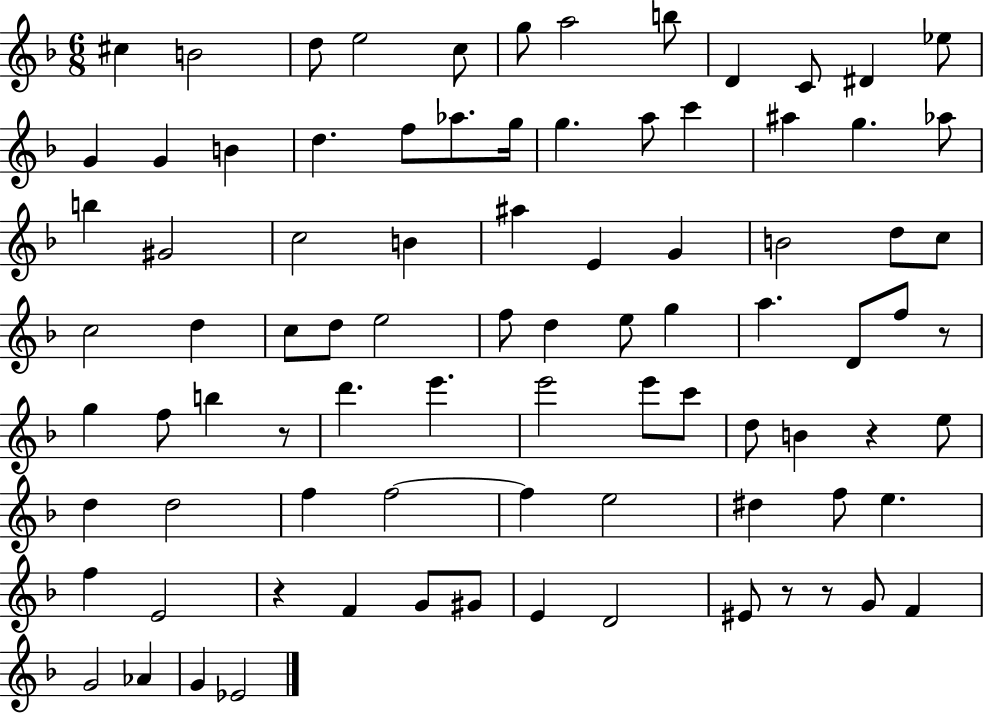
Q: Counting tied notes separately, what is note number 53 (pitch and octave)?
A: E6